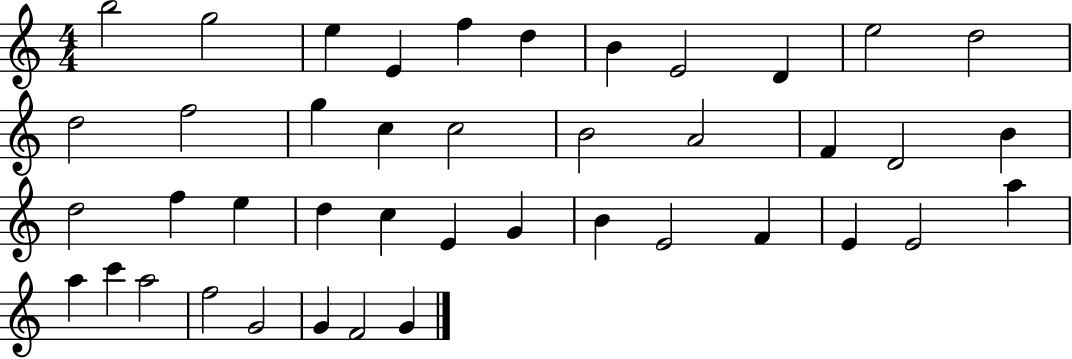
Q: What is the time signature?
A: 4/4